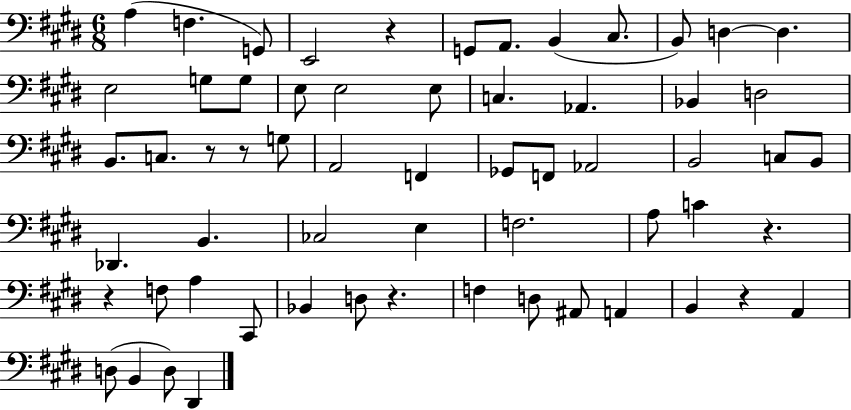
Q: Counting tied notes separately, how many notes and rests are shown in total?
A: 61